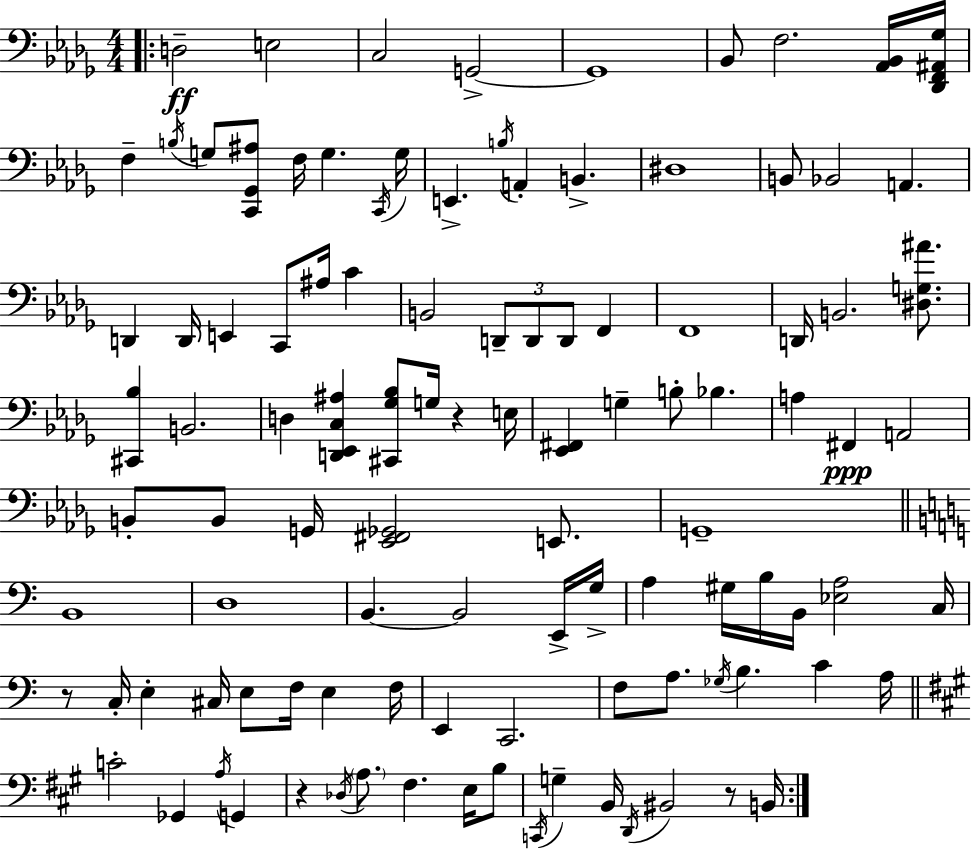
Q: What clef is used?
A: bass